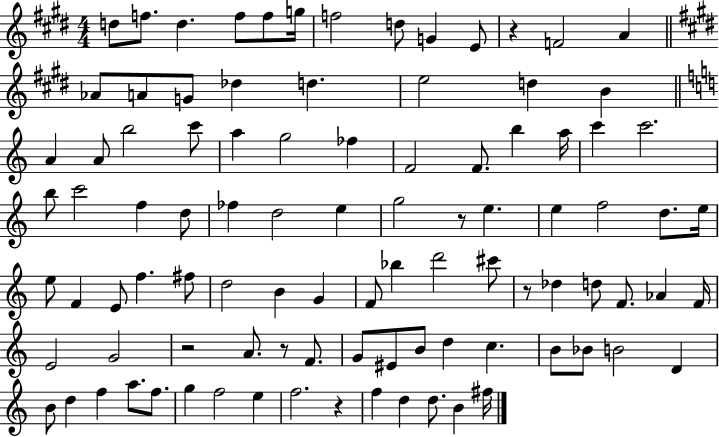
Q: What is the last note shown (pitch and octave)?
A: F#5